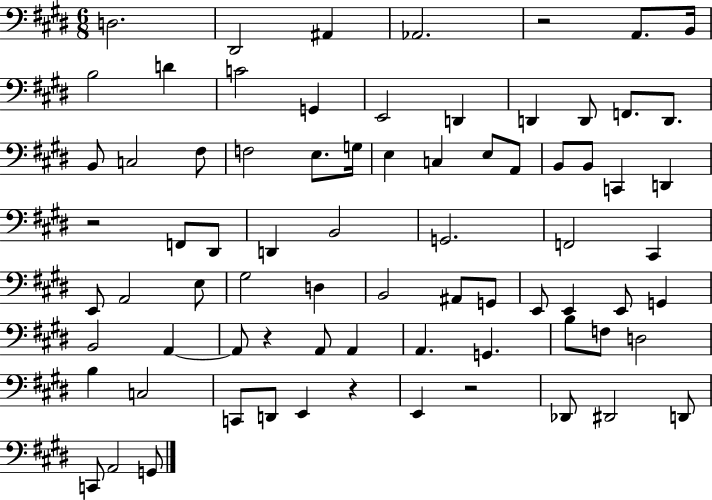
{
  \clef bass
  \numericTimeSignature
  \time 6/8
  \key e \major
  d2. | dis,2 ais,4 | aes,2. | r2 a,8. b,16 | \break b2 d'4 | c'2 g,4 | e,2 d,4 | d,4 d,8 f,8. d,8. | \break b,8 c2 fis8 | f2 e8. g16 | e4 c4 e8 a,8 | b,8 b,8 c,4 d,4 | \break r2 f,8 dis,8 | d,4 b,2 | g,2. | f,2 cis,4 | \break e,8 a,2 e8 | gis2 d4 | b,2 ais,8 g,8 | e,8 e,4 e,8 g,4 | \break b,2 a,4~ | a,8 r4 a,8 a,4 | a,4. g,4. | b8 f8 d2 | \break b4 c2 | c,8 d,8 e,4 r4 | e,4 r2 | des,8 dis,2 d,8 | \break c,8 a,2 g,8 | \bar "|."
}